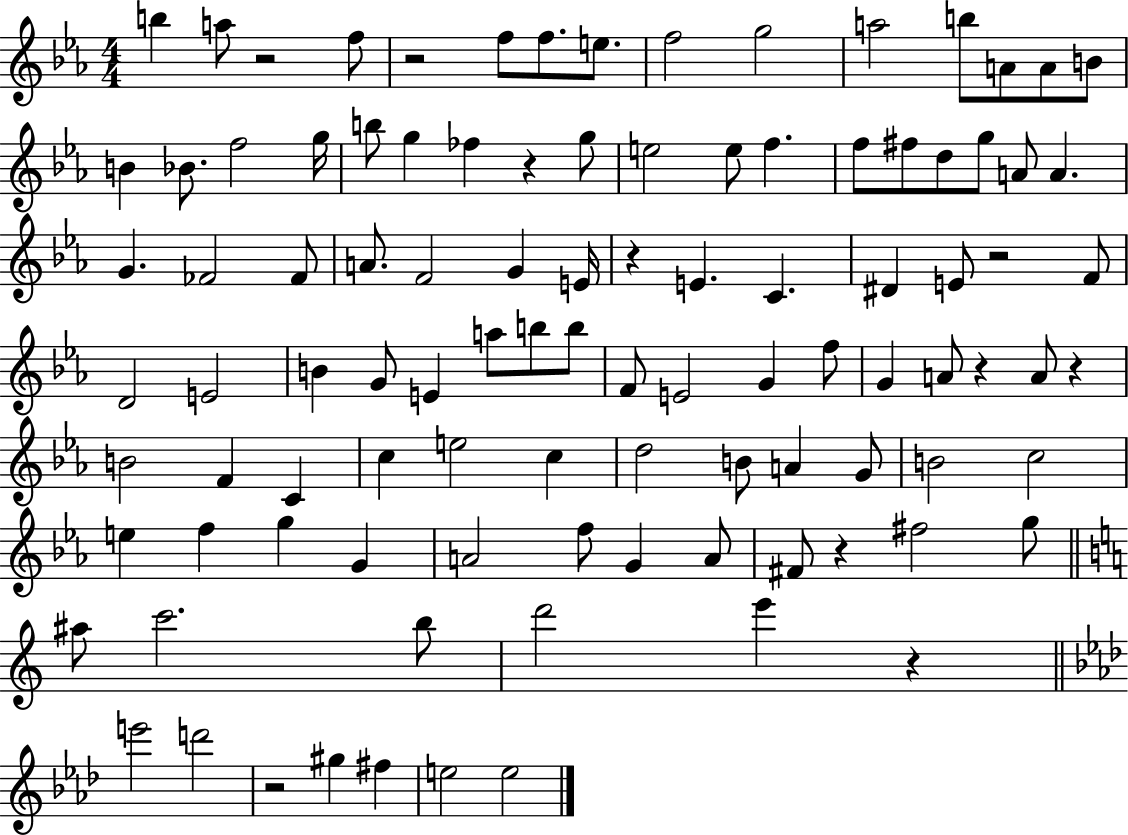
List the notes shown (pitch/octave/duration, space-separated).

B5/q A5/e R/h F5/e R/h F5/e F5/e. E5/e. F5/h G5/h A5/h B5/e A4/e A4/e B4/e B4/q Bb4/e. F5/h G5/s B5/e G5/q Fb5/q R/q G5/e E5/h E5/e F5/q. F5/e F#5/e D5/e G5/e A4/e A4/q. G4/q. Fb4/h Fb4/e A4/e. F4/h G4/q E4/s R/q E4/q. C4/q. D#4/q E4/e R/h F4/e D4/h E4/h B4/q G4/e E4/q A5/e B5/e B5/e F4/e E4/h G4/q F5/e G4/q A4/e R/q A4/e R/q B4/h F4/q C4/q C5/q E5/h C5/q D5/h B4/e A4/q G4/e B4/h C5/h E5/q F5/q G5/q G4/q A4/h F5/e G4/q A4/e F#4/e R/q F#5/h G5/e A#5/e C6/h. B5/e D6/h E6/q R/q E6/h D6/h R/h G#5/q F#5/q E5/h E5/h